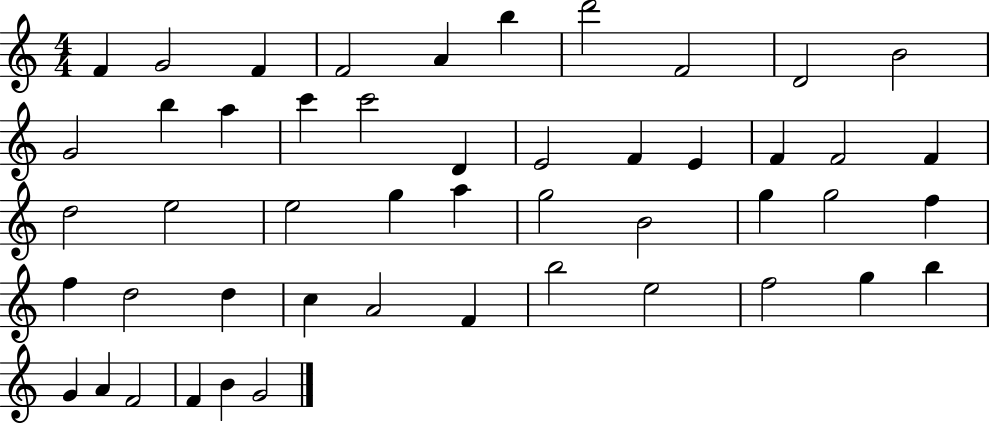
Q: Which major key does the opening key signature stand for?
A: C major